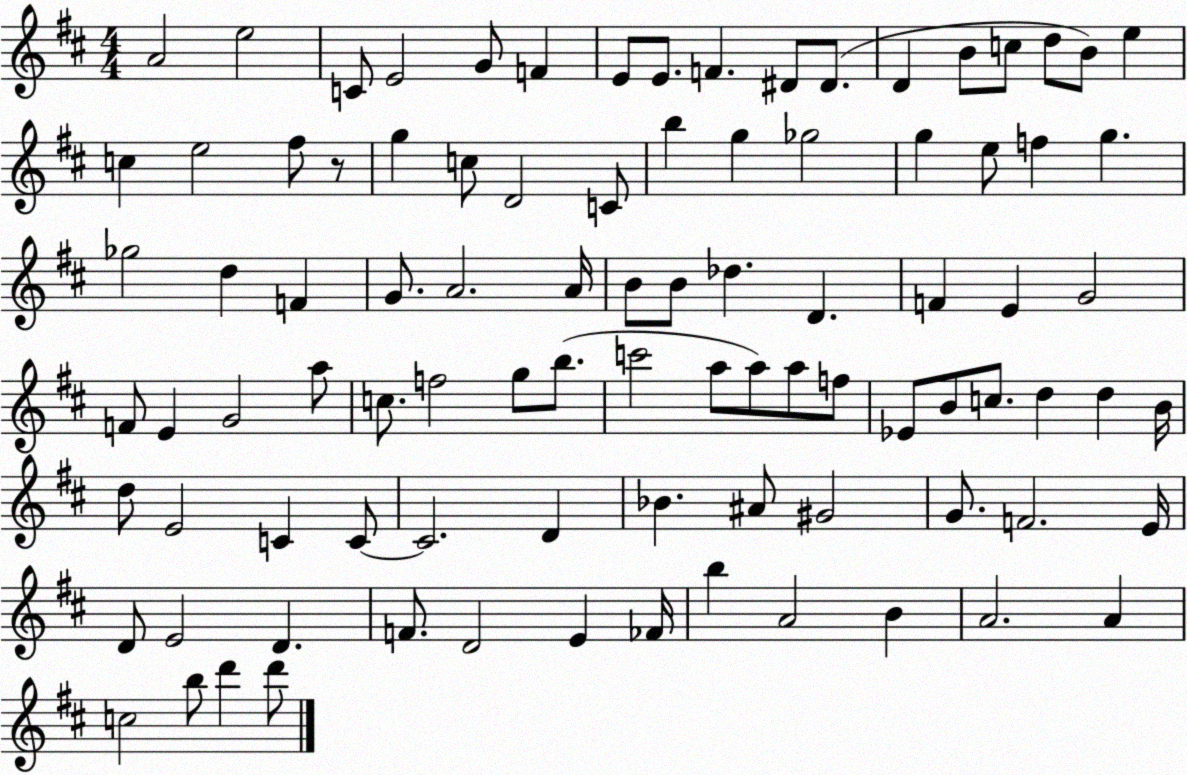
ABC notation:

X:1
T:
M:4/4
L:1/8
K:D
A4 e4 | =C E4 G =F2 | E E3/2 =F3 ^D (^D3/2 | D2 B =c d B) e2 |
=c2 e4 f z | g2 =c D4 =C | b2 g2 _g4 | g2 e =f2 g3 |
_g4 d2 =F2 | G3/2 A6 A/2 | B B _d3 =D3 | =F2 E2 G4 |
=F E2 G4 a | =c3/2 =f4 g (b3/2 | =c'4 a a) a =f | _E B =c3/2 d2 d2 B/2 |
d E4 =C2 =C- | =C6 D2 | _B3 ^A ^G4 | G3/2 =F6 E/2 |
D E4 D3 | =F3/2 D4 E2 _F/2 | b2 A4 B2 | A6 A2 |
=c4 b d'2 d' |]